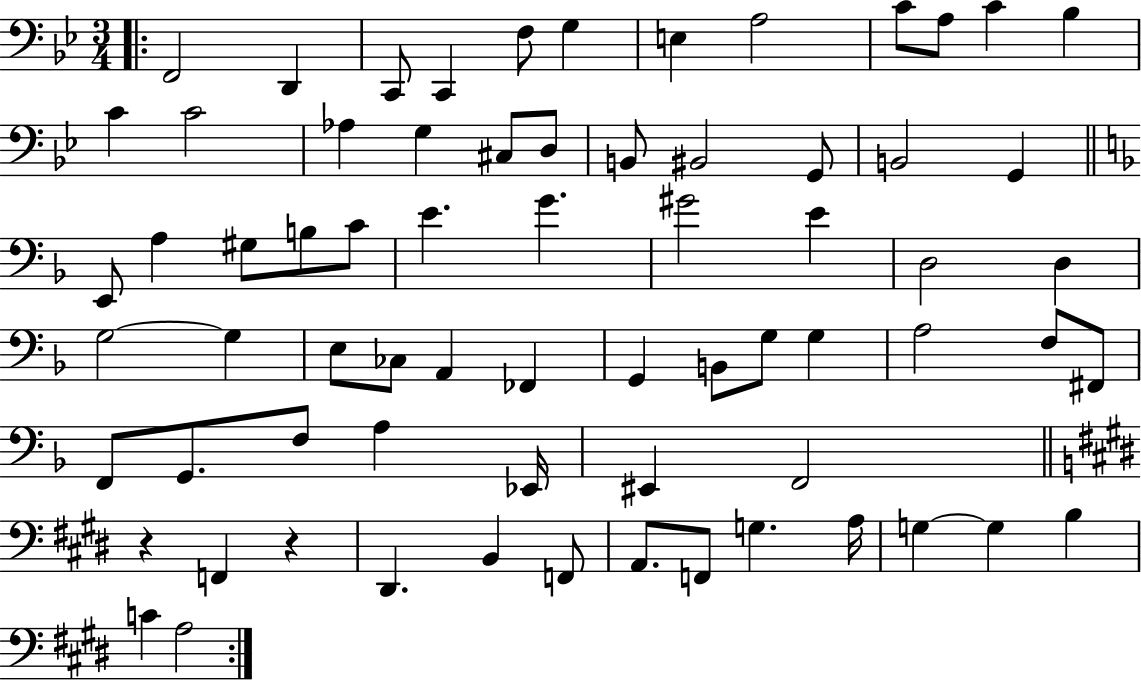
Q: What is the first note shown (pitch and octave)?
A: F2